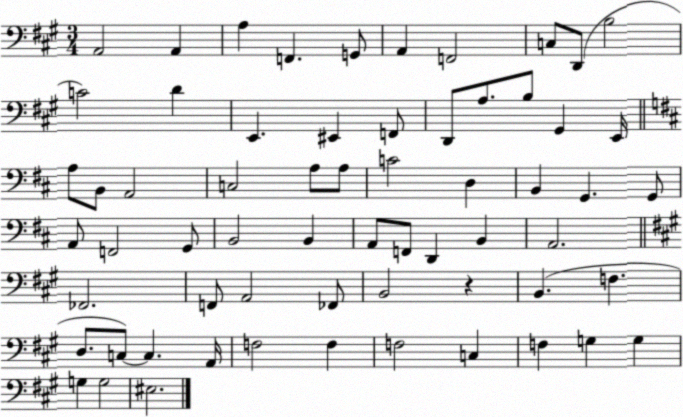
X:1
T:
M:3/4
L:1/8
K:A clef=bass
A,,4 A,,2 | A,2 =F,,3 =G,, | A,,2 =F,,4 | =C, (D,, B,4 |
=C4) D2 | E,,3 ^E,,2 =F,, | D,, A,3/2 B, G,,2 E,,/2 ||
K:Bm clef=bass
A, B,, A,,4 | =C,4 A, A, | =C4 D,2 | B,,2 G,,3 G,, |
A,, =F,,4 G,, | B,,4 B,,2 | A,, =F,, D,,2 B,,2 | A,,6 ||
K:A clef=bass
_F,,6 | =F,, A,,4 _F,, | B,,4 z2 | (B,,3 =F,3 |
D,3/2 =C,-) =C,3 A,,/2 | =F,4 =F,2 | =F,4 =C,2 | =F,2 =G,2 =G,2 |
=G,2 =G,4 | ^E,6 |]